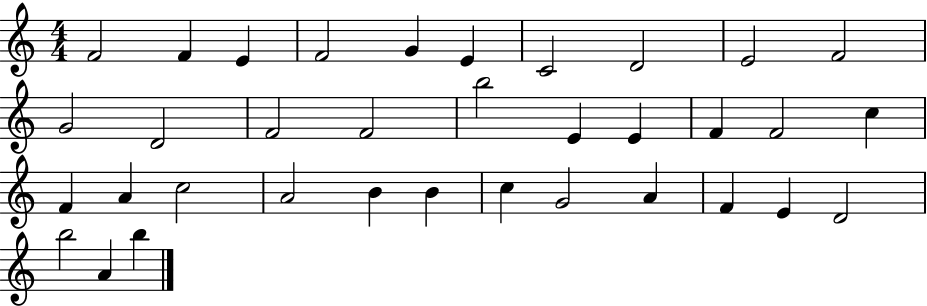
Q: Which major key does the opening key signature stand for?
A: C major